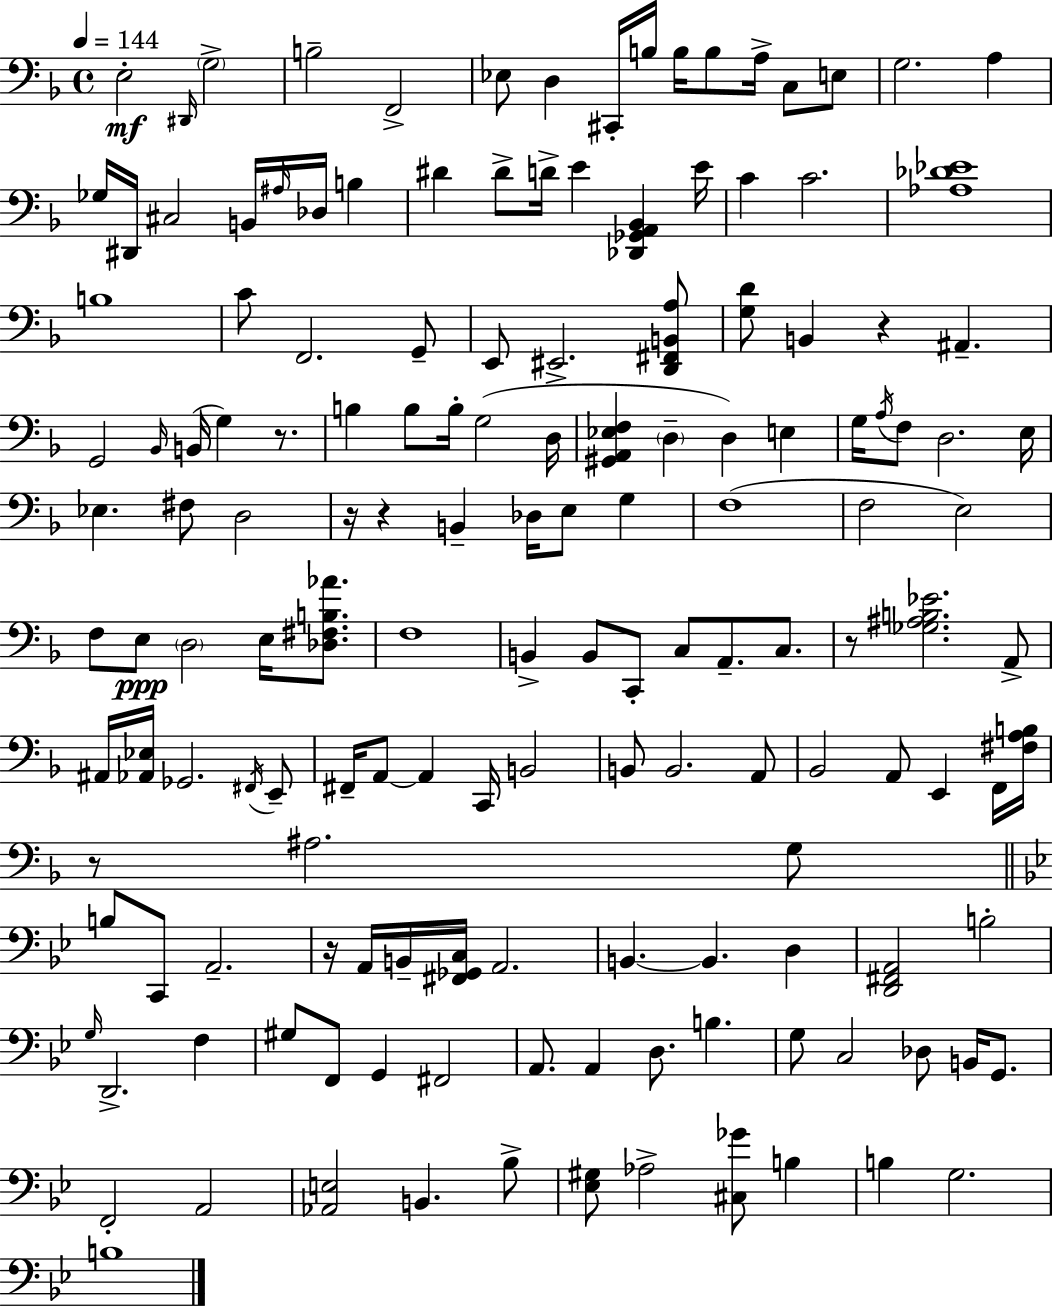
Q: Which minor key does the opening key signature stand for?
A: D minor